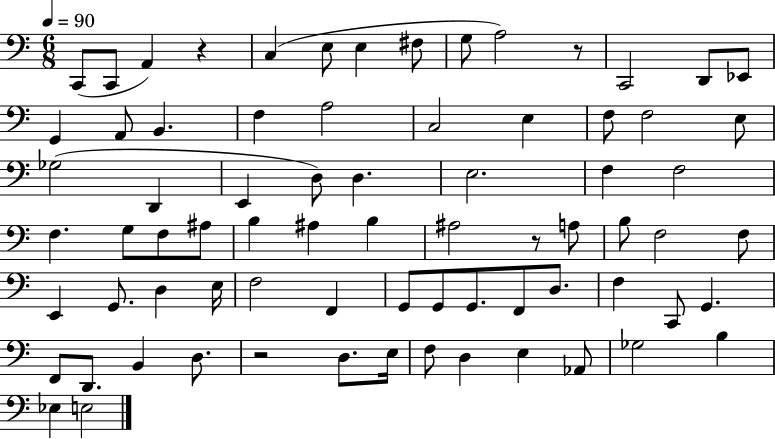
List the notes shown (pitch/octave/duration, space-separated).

C2/e C2/e A2/q R/q C3/q E3/e E3/q F#3/e G3/e A3/h R/e C2/h D2/e Eb2/e G2/q A2/e B2/q. F3/q A3/h C3/h E3/q F3/e F3/h E3/e Gb3/h D2/q E2/q D3/e D3/q. E3/h. F3/q F3/h F3/q. G3/e F3/e A#3/e B3/q A#3/q B3/q A#3/h R/e A3/e B3/e F3/h F3/e E2/q G2/e. D3/q E3/s F3/h F2/q G2/e G2/e G2/e. F2/e D3/e. F3/q C2/e G2/q. F2/e D2/e. B2/q D3/e. R/h D3/e. E3/s F3/e D3/q E3/q Ab2/e Gb3/h B3/q Eb3/q E3/h